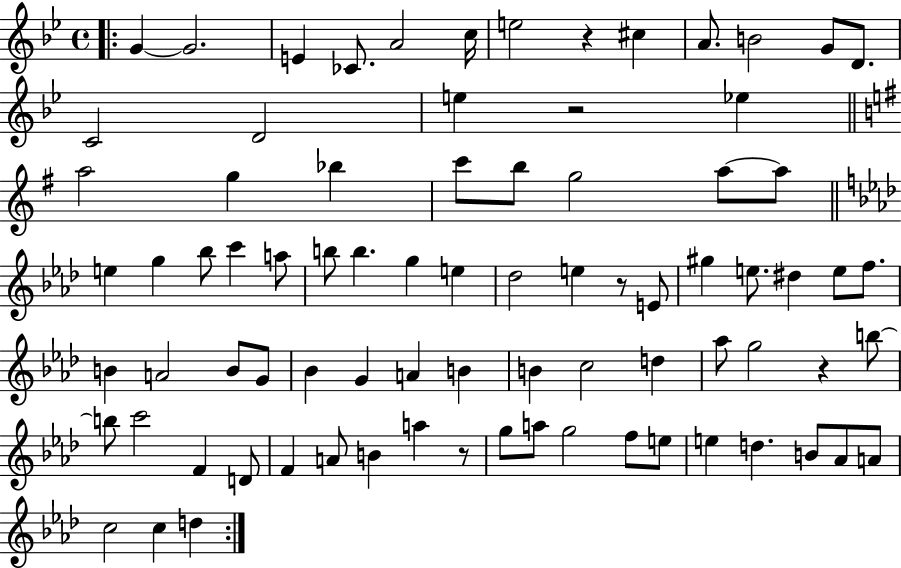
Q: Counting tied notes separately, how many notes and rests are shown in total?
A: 81